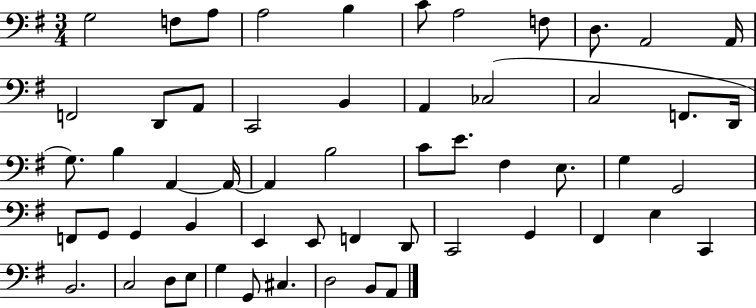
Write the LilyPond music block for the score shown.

{
  \clef bass
  \numericTimeSignature
  \time 3/4
  \key g \major
  g2 f8 a8 | a2 b4 | c'8 a2 f8 | d8. a,2 a,16 | \break f,2 d,8 a,8 | c,2 b,4 | a,4 ces2( | c2 f,8. d,16 | \break g8.) b4 a,4~ a,16~ | a,4 b2 | c'8 e'8. fis4 e8. | g4 g,2 | \break f,8 g,8 g,4 b,4 | e,4 e,8 f,4 d,8 | c,2 g,4 | fis,4 e4 c,4 | \break b,2. | c2 d8 e8 | g4 g,8 cis4. | d2 b,8 a,8 | \break \bar "|."
}